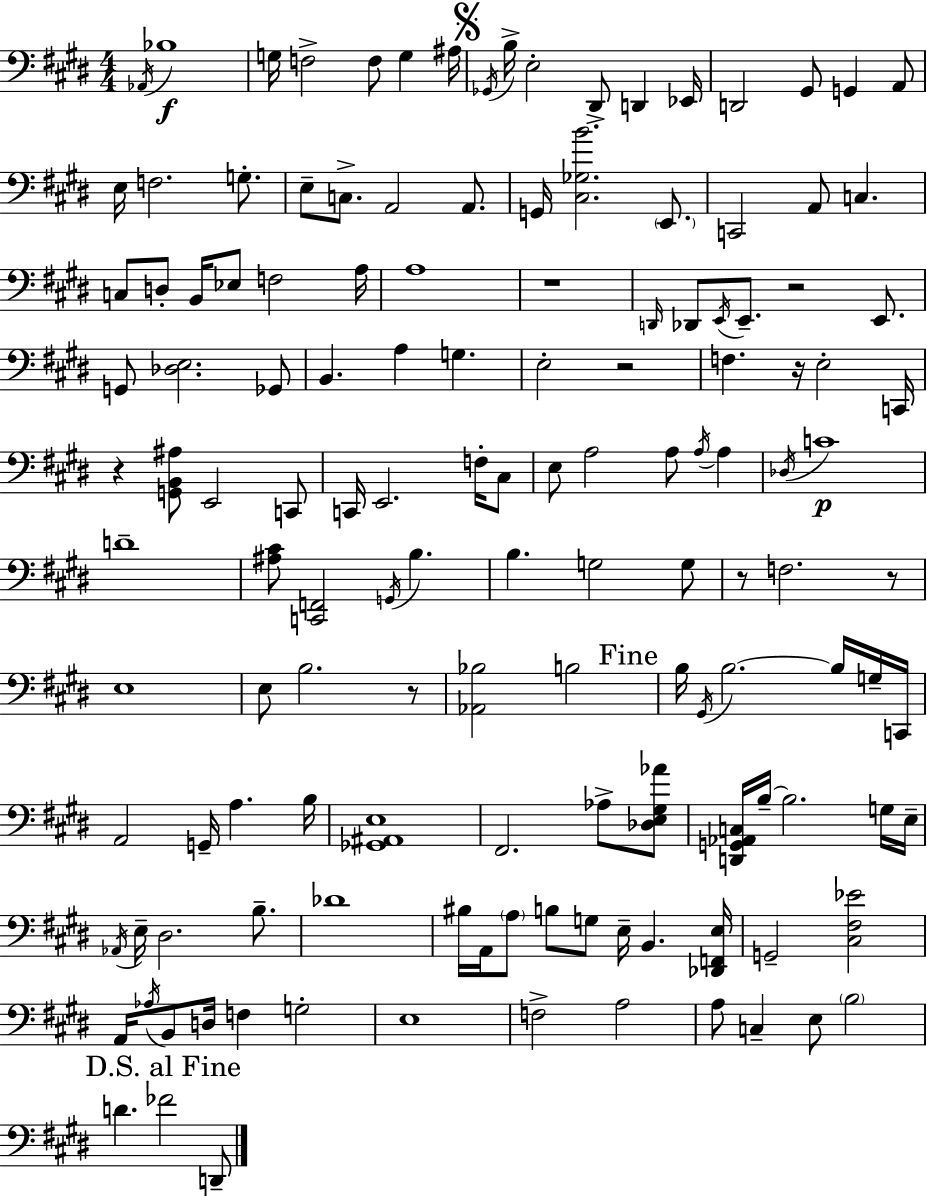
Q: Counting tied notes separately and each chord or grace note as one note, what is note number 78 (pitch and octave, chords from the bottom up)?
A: B3